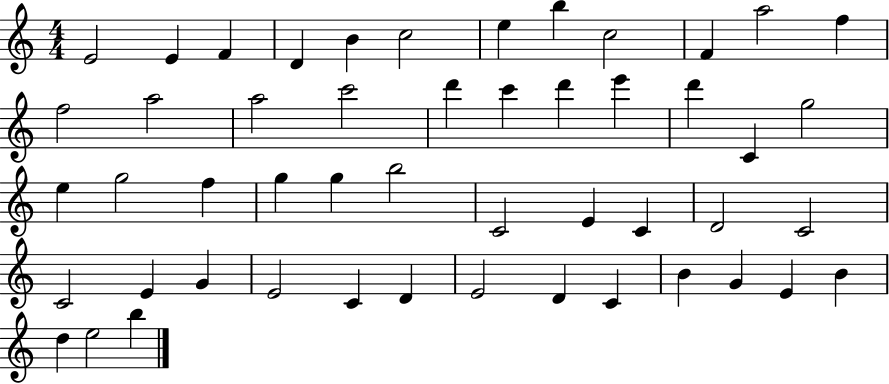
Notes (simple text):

E4/h E4/q F4/q D4/q B4/q C5/h E5/q B5/q C5/h F4/q A5/h F5/q F5/h A5/h A5/h C6/h D6/q C6/q D6/q E6/q D6/q C4/q G5/h E5/q G5/h F5/q G5/q G5/q B5/h C4/h E4/q C4/q D4/h C4/h C4/h E4/q G4/q E4/h C4/q D4/q E4/h D4/q C4/q B4/q G4/q E4/q B4/q D5/q E5/h B5/q